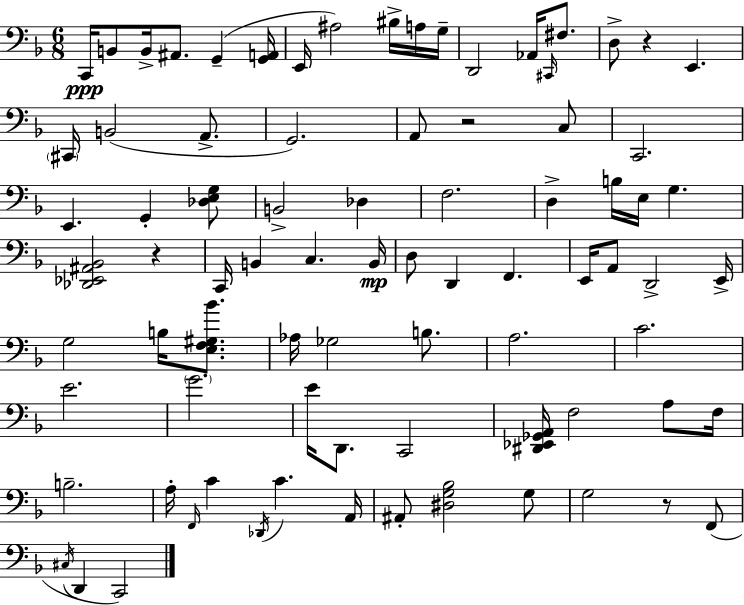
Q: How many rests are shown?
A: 4